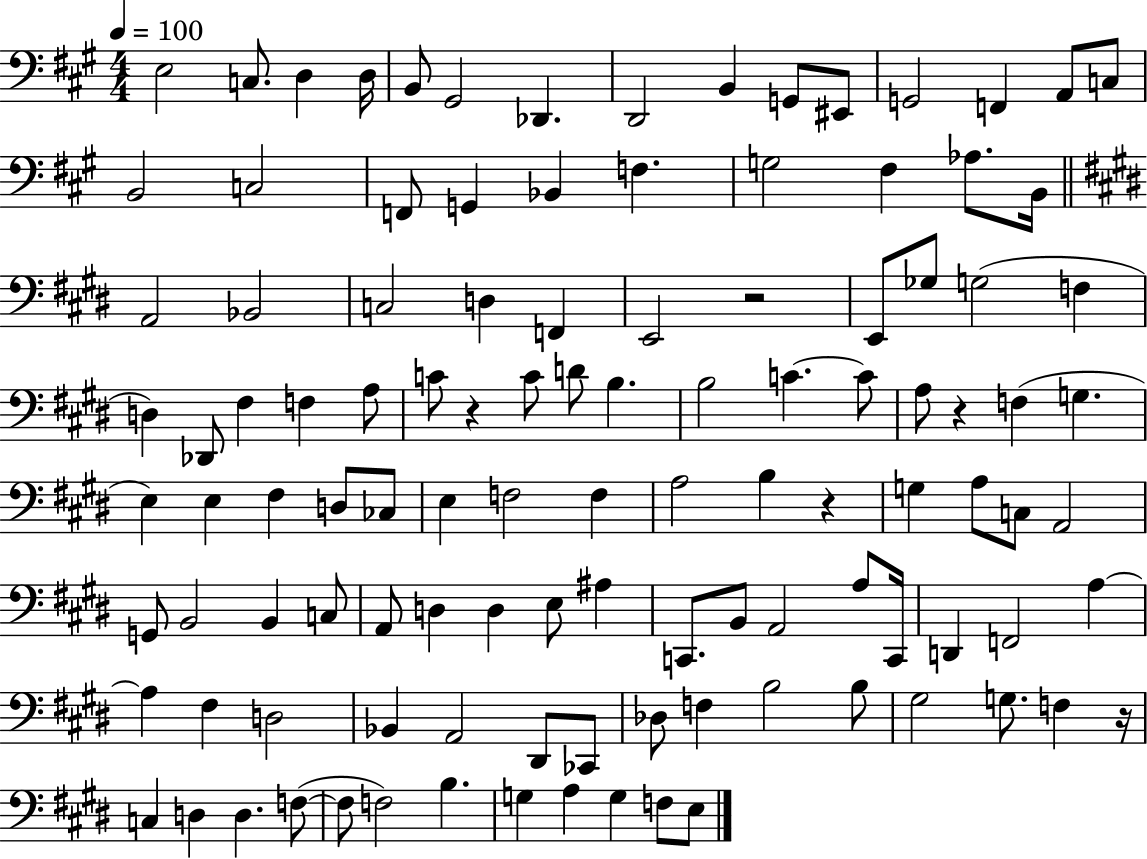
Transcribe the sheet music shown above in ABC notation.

X:1
T:
M:4/4
L:1/8
Q:1/4=100
K:A clef=bass
E,4 =C,3/2 D,2 D,/2 | B,, G,,4 _D,,3 | D,,4 B,,2 =G,, ^E,, | =G,,4 =F,,2 A,, =C, |
B,,4 =C,4 | =F,, =G,,2 _B,,2 =F,3 | =G,4 F,2 _A,3/2 B,,/2 ||
K:E clef=bass
A,,4 _B,,4 | =C,4 =D,2 =F,,2 | E,,4 z4 | E,, _G, (=G,4 =F,2 |
=D,2) _D,, F,2 =F,2 A, | =C z2 =C =D B,3 | B,4 =C3- =C | A, z2 (=F,2 =G,3 |
E,2) E,2 F,2 =D, _C, | E,2 =F,4 =F,2 | A,4 B,2 z2 | =G,2 A, =C, A,,4 |
=G,, B,,4 B,,2 =C, | A,, =D,2 =D,2 E, ^A,2 | =C,,3/2 B,, A,,4 A, =C,,/2 | =D,,2 =F,,4 A,2- |
A,2 F,2 =D,4 | _B,,2 A,,4 D,, _C,, | _D, =F,2 B,4 B, | G,4 =G,3/2 =F,2 z/2 |
=C,2 =D,2 =D,3 (=F,- | =F, =F,4) B,3 | =G,2 A,2 =G,2 =F, E, |]